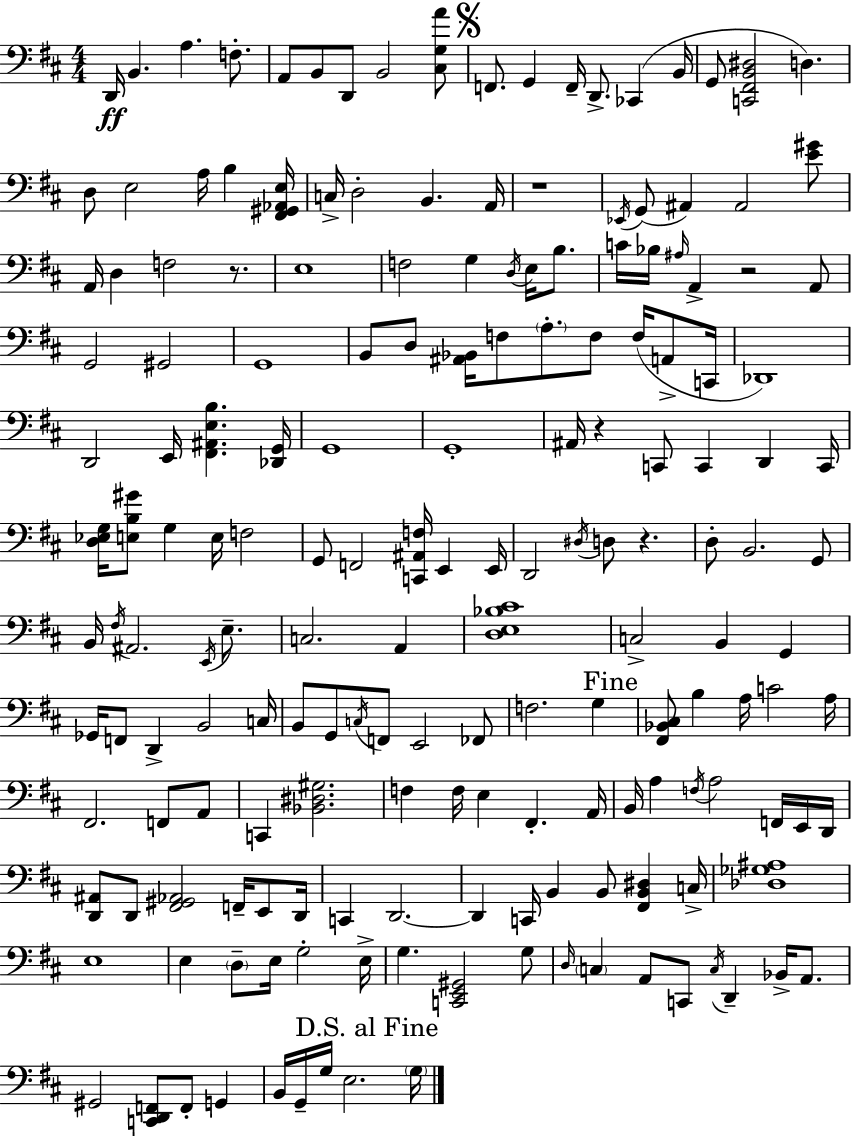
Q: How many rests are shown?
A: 5